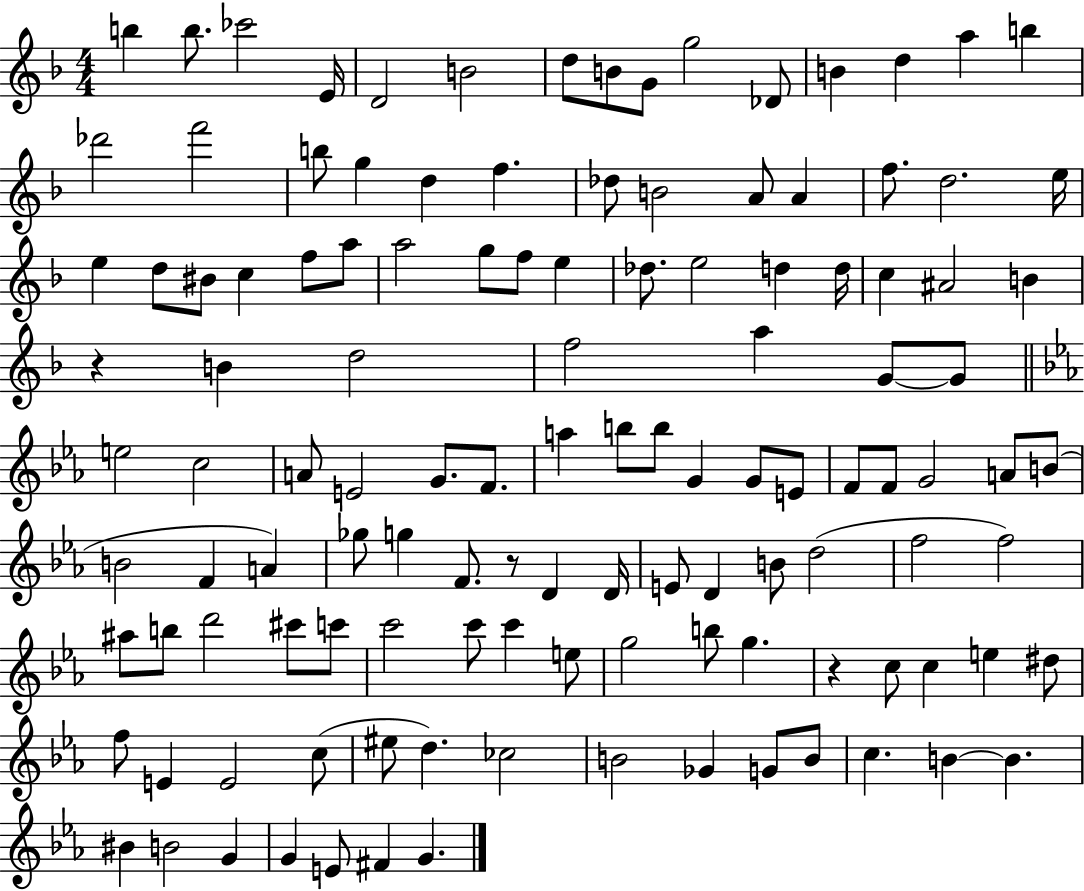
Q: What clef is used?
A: treble